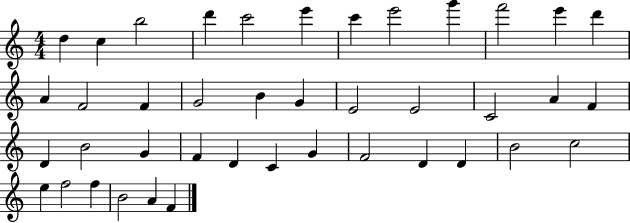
X:1
T:
M:4/4
L:1/8
K:C
d2 c2 b4 | d'2 c'4 e'2 | c'2 e'4 g'2 | f'4 e'2 d'2 |
A2 F4 F2 | G4 B2 G2 | E4 E4 | C4 A2 F2 |
D2 B4 G2 | F2 D2 C2 G2 | F4 D2 D2 | B4 c4 |
e2 f4 f2 | B4 A2 F2 |]